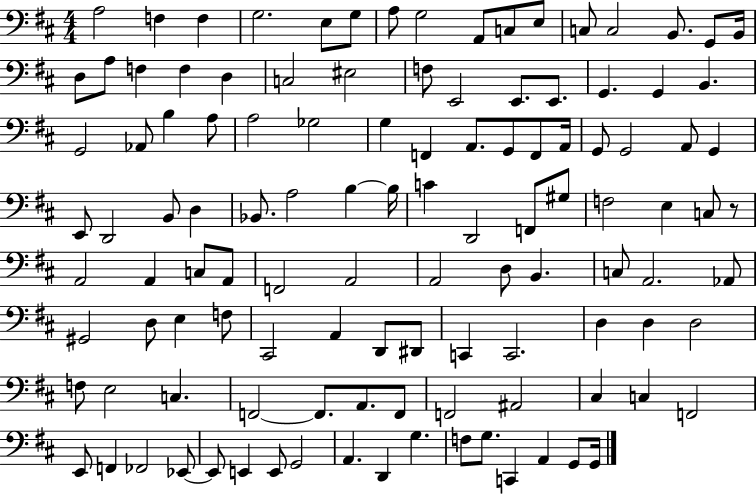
{
  \clef bass
  \numericTimeSignature
  \time 4/4
  \key d \major
  a2 f4 f4 | g2. e8 g8 | a8 g2 a,8 c8 e8 | c8 c2 b,8. g,8 b,16 | \break d8 a8 f4 f4 d4 | c2 eis2 | f8 e,2 e,8. e,8. | g,4. g,4 b,4. | \break g,2 aes,8 b4 a8 | a2 ges2 | g4 f,4 a,8. g,8 f,8 a,16 | g,8 g,2 a,8 g,4 | \break e,8 d,2 b,8 d4 | bes,8. a2 b4~ b16 | c'4 d,2 f,8 gis8 | f2 e4 c8 r8 | \break a,2 a,4 c8 a,8 | f,2 a,2 | a,2 d8 b,4. | c8 a,2. aes,8 | \break gis,2 d8 e4 f8 | cis,2 a,4 d,8 dis,8 | c,4 c,2. | d4 d4 d2 | \break f8 e2 c4. | f,2~ f,8. a,8. f,8 | f,2 ais,2 | cis4 c4 f,2 | \break e,8 f,4 fes,2 ees,8~ | ees,8 e,4 e,8 g,2 | a,4. d,4 g4. | f8 g8. c,4 a,4 g,8 g,16 | \break \bar "|."
}